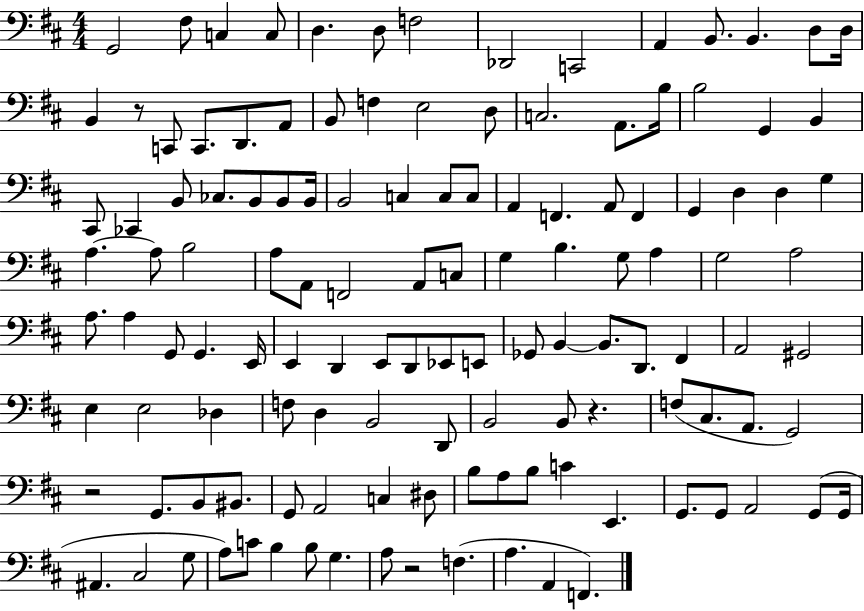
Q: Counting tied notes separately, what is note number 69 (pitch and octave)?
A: D2